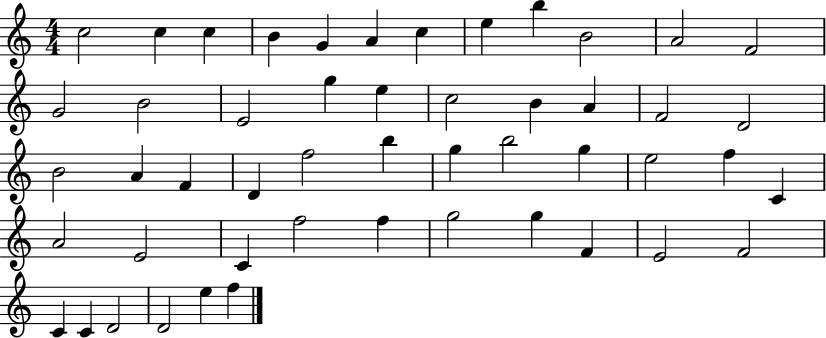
X:1
T:
M:4/4
L:1/8
K:C
c4 c2 c2 | B2 G2 A2 c2 | e2 b2 B4 | A4 F4 |
G4 B4 | E4 g2 e2 | c4 B2 A2 | F4 D4 |
B4 A2 F2 | D2 f4 b2 | g2 b4 g2 | e4 f2 C2 |
A4 E4 | C2 f4 f2 | g4 g2 F2 | E4 F4 |
C2 C2 D4 | D4 e2 f2 |]